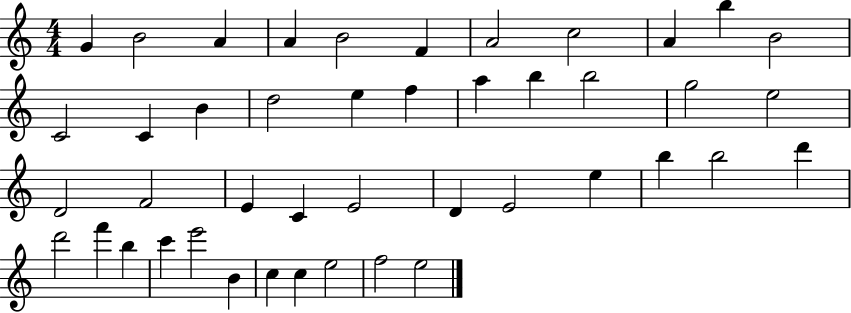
X:1
T:
M:4/4
L:1/8
K:C
G2 B4 A2 | A2 B4 F2 | A4 c4 | A2 b2 B4 |
C4 C2 B2 | d4 e2 f2 | a2 b2 b4 | g4 e4 |
D4 F4 | E2 C2 E4 | D2 E4 e2 | b2 b4 d'2 |
d'4 f'2 b2 | c'2 e'4 B2 | c2 c2 e4 | f4 e4 |]